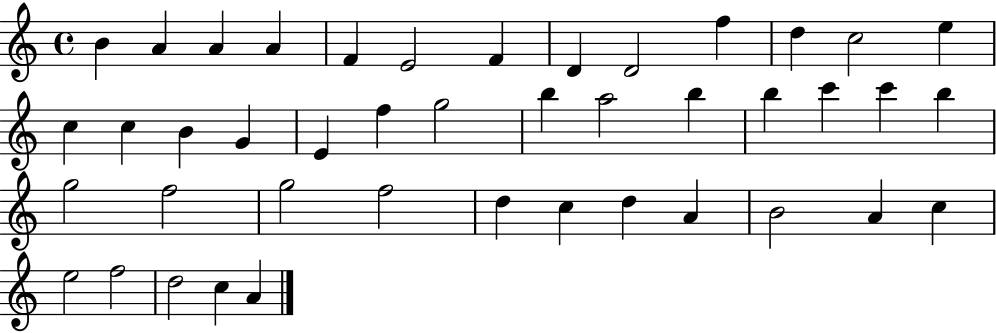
B4/q A4/q A4/q A4/q F4/q E4/h F4/q D4/q D4/h F5/q D5/q C5/h E5/q C5/q C5/q B4/q G4/q E4/q F5/q G5/h B5/q A5/h B5/q B5/q C6/q C6/q B5/q G5/h F5/h G5/h F5/h D5/q C5/q D5/q A4/q B4/h A4/q C5/q E5/h F5/h D5/h C5/q A4/q